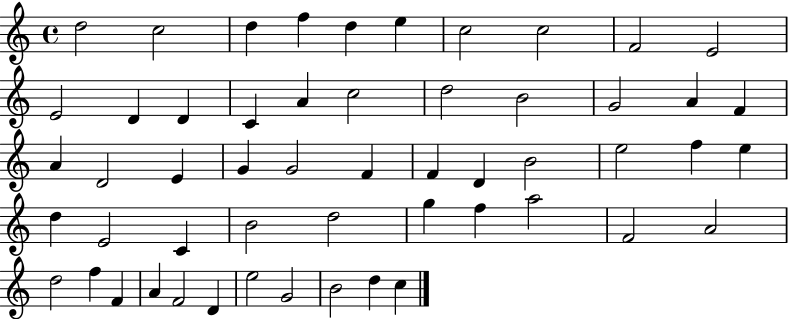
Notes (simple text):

D5/h C5/h D5/q F5/q D5/q E5/q C5/h C5/h F4/h E4/h E4/h D4/q D4/q C4/q A4/q C5/h D5/h B4/h G4/h A4/q F4/q A4/q D4/h E4/q G4/q G4/h F4/q F4/q D4/q B4/h E5/h F5/q E5/q D5/q E4/h C4/q B4/h D5/h G5/q F5/q A5/h F4/h A4/h D5/h F5/q F4/q A4/q F4/h D4/q E5/h G4/h B4/h D5/q C5/q